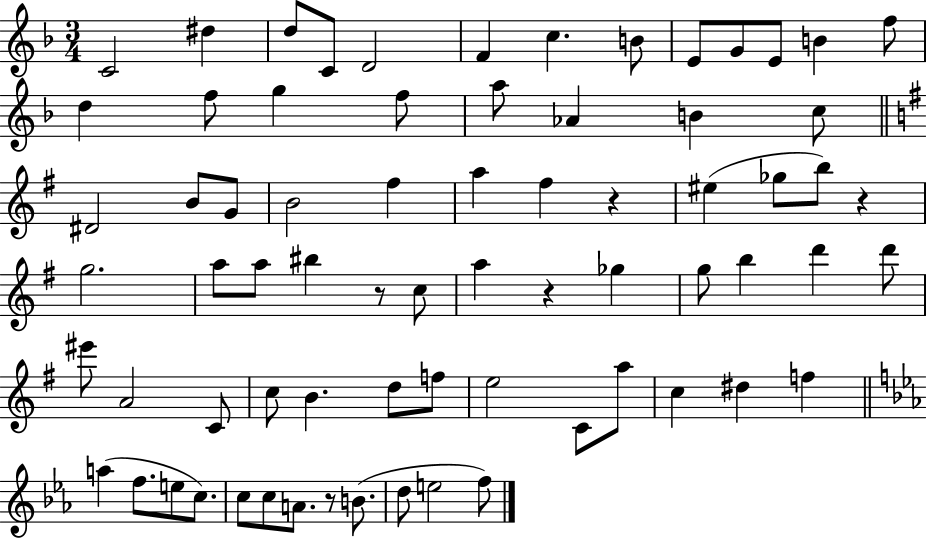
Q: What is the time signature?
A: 3/4